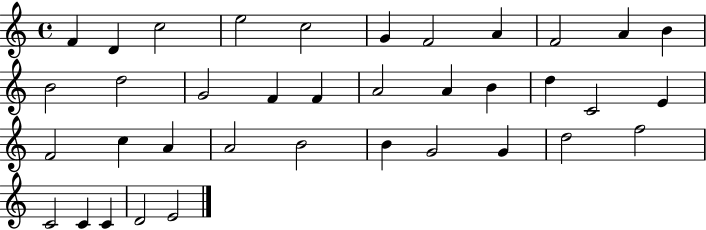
X:1
T:
M:C
L:1/8
K:C
F2 D2 c4 | e4 c4 | G2 F4 A2 | F4 A2 B2 |
B4 d4 | G4 F2 F2 | A4 A2 B2 | d2 C4 E2 |
F4 c2 A2 | A4 B4 | B2 G4 G2 | d4 f4 |
C4 C2 C2 | D4 E4 |]